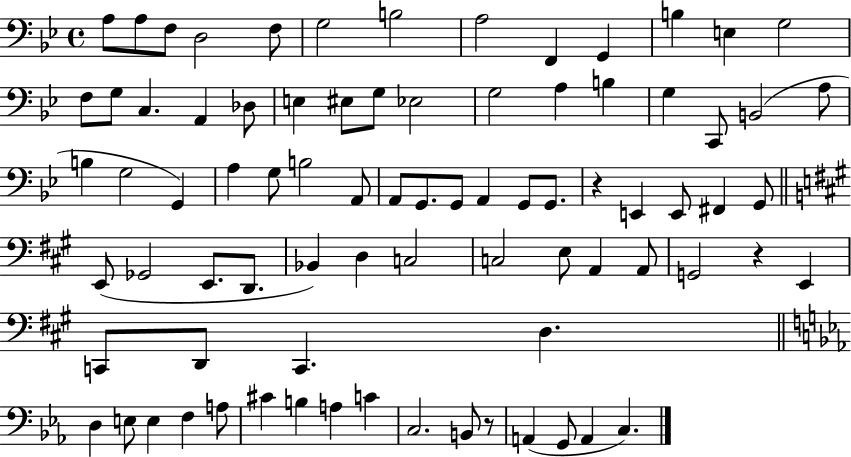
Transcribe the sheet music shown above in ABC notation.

X:1
T:
M:C
L:1/8
K:Bb clef=bass
A, A, F, D,4 F, | G,4 =B,4 | A,4 F,,2 G,,2 | =B,2 =E,2 G,4 |
F, G, C,3 A,,2 _D, | =E,2 ^E, G, _E,4 | G,4 A,2 =B,2 | G,2 C,, (=B,,4 A, |
=B,2 G,4 G,,2) | A,2 G, =B,4 A,, | A,, G,,3/2 G,, A,,2 G,, G,,3/2 | z2 =E,,2 =E,, ^F,,2 G,, ||
K:A clef=bass
(E,, _G,,4 E,,3/2 D,,3/2 | _B,,2) D,2 =C,4 | =C,4 E, A,,2 A,, | =G,,4 z2 E,,2 |
=C,, D,, =C,,3 D,3 ||
K:Eb clef=bass
D,2 =E, =E,2 F,2 =A, | ^C2 =B,2 =A,2 =C2 | C,6 =B,, z | (=A,,2 G,, =A,,2 C,3) |]